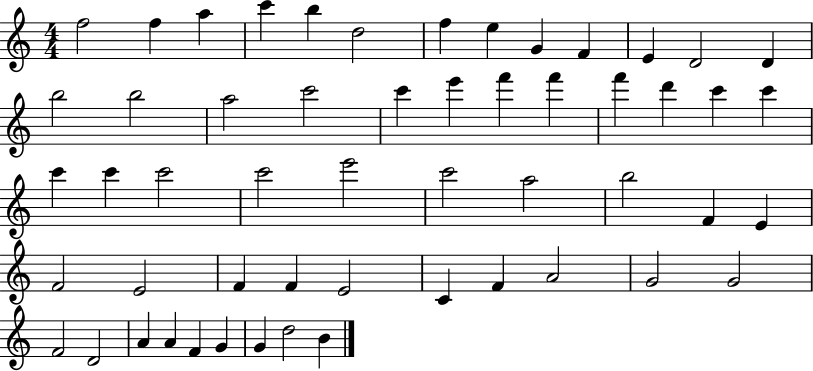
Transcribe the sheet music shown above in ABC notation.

X:1
T:
M:4/4
L:1/8
K:C
f4 f2 a2 | c'2 b2 d4 | f2 e2 G2 F2 | E2 D4 D2 |
b4 b4 | a4 c'4 | c'2 e'2 f'2 f'2 | f'2 d'2 c'2 c'2 |
c'2 c'2 c'4 | c'4 e'4 | c'4 a4 | b4 F2 E2 |
F4 E4 | F2 F2 E4 | C2 F2 A4 | G4 G4 |
F4 D4 | A2 A2 F2 G2 | G2 d4 B2 |]